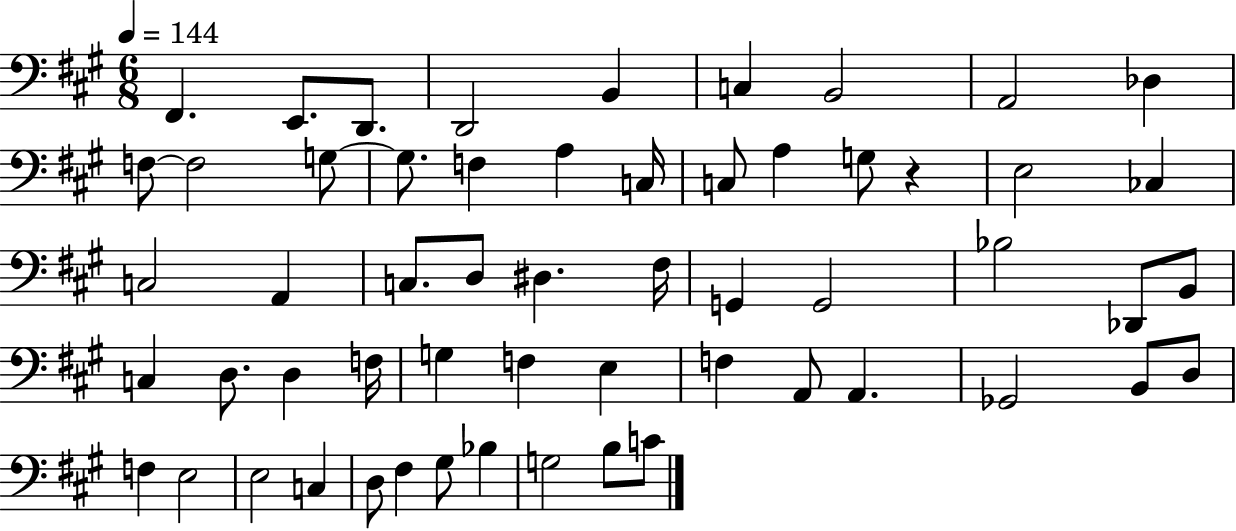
{
  \clef bass
  \numericTimeSignature
  \time 6/8
  \key a \major
  \tempo 4 = 144
  fis,4. e,8. d,8. | d,2 b,4 | c4 b,2 | a,2 des4 | \break f8~ f2 g8~ | g8. f4 a4 c16 | c8 a4 g8 r4 | e2 ces4 | \break c2 a,4 | c8. d8 dis4. fis16 | g,4 g,2 | bes2 des,8 b,8 | \break c4 d8. d4 f16 | g4 f4 e4 | f4 a,8 a,4. | ges,2 b,8 d8 | \break f4 e2 | e2 c4 | d8 fis4 gis8 bes4 | g2 b8 c'8 | \break \bar "|."
}